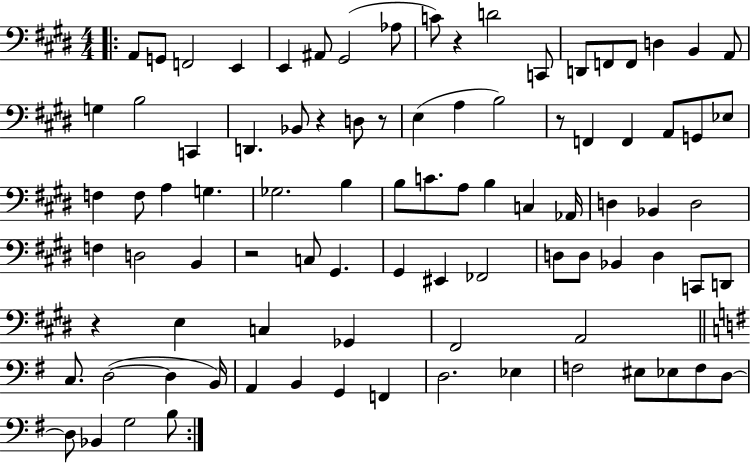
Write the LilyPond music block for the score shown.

{
  \clef bass
  \numericTimeSignature
  \time 4/4
  \key e \major
  \repeat volta 2 { \bar ".|:" a,8 g,8 f,2 e,4 | e,4 ais,8 gis,2( aes8 | c'8) r4 d'2 c,8 | d,8 f,8 f,8 d4 b,4 a,8 | \break g4 b2 c,4 | d,4. bes,8 r4 d8 r8 | e4( a4 b2) | r8 f,4 f,4 a,8 g,8 ees8 | \break f4 f8 a4 g4. | ges2. b4 | b8 c'8. a8 b4 c4 aes,16 | d4 bes,4 d2 | \break f4 d2 b,4 | r2 c8 gis,4. | gis,4 eis,4 fes,2 | d8 d8 bes,4 d4 c,8 d,8 | \break r4 e4 c4 ges,4 | fis,2 a,2 | \bar "||" \break \key e \minor c8. d2~( d4 b,16) | a,4 b,4 g,4 f,4 | d2. ees4 | f2 eis8 ees8 f8 d8~ | \break d8 bes,4 g2 b8 | }
}